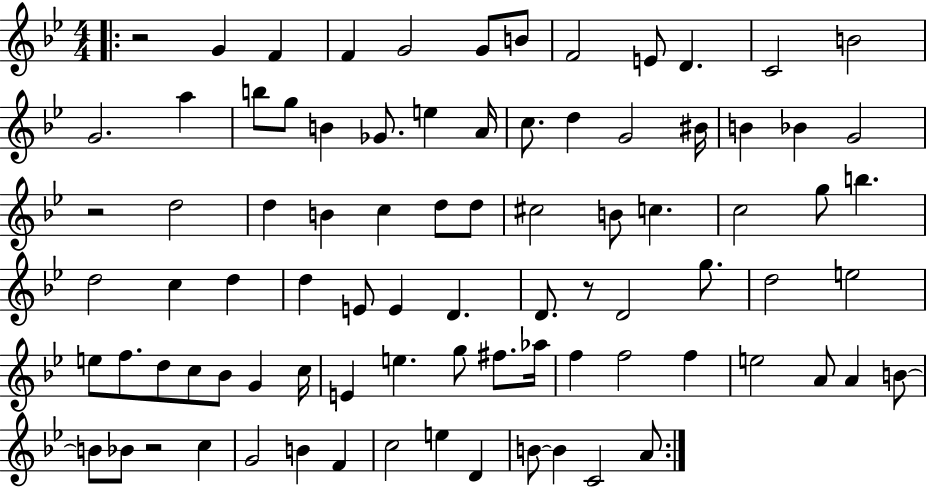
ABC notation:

X:1
T:
M:4/4
L:1/8
K:Bb
|: z4 G2 F2 | F2 G4 G =B | F4 =E D3 | C4 =B4 |
G6 a2 | =b g =B2 _G3/2 =e2 A/2 | c3/2 d2 G4 ^B/2 | =B2 _B2 G4 |
z4 d4 | d2 =B2 c2 d d | ^c4 =B =c3 | c4 g =b3 |
d4 c2 d2 | d2 =E =E2 D3 | D3/2 z D4 g3/2 | d4 =e4 |
=e f3/2 d c B G2 c/2 | =E2 =e3 g ^f3/2 _a/2 | f2 f4 f2 | =e4 A A2 =B- |
=B _B z4 c2 | G4 =B2 F2 | c4 =e2 D2 | =B- =B2 C4 A :|